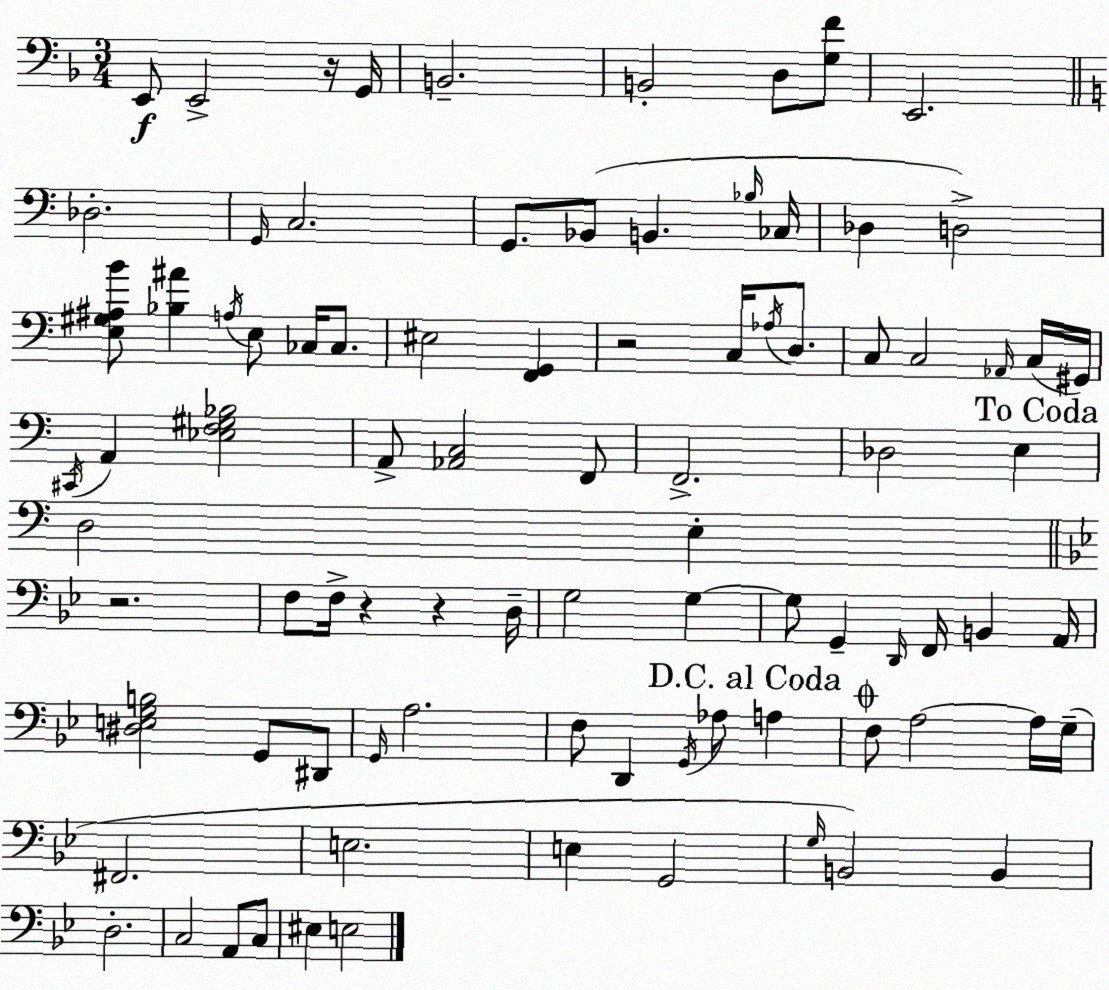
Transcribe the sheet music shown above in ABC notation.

X:1
T:
M:3/4
L:1/8
K:F clef=bass
!f!E,, !accent!E,,4 z/2 G,,/2 | !tenuto!=B,,6 | .=B,,4 D, [G,F] | E,,6 ||
K:Am clef=bass
._D,6 | {G,,/2} C,6 | G,,3/2 (_B,, =B,,3 {_B,/2} _C,/2 | _D,2 !accent!=D,4) |
[E,^G,^A,B] [_B,^A]2 {/=A,/2} E, _C,/2 _C,3/2 | ^E,4 [F,,G,,]2 | z4 C,/2 {/_A,/2} D,3/2 | C, C,4 {_A,,/2} (C,/2 ^G,,/2) |
{/^C,,/2} A,,2 [_E,F,^G,_B,]4 | !accent!A,, [_A,,C,]4 F,, | !accent!F,,6 | _D,4 E,2 "^To Coda"|
D,4 .E,2 ||
K:Bb clef=bass
z6 | F, !accent!F,/2 z2 z2 !tenuto!D,/2 | G,4 G,2- | G, !tenuto!G,,2 {D,,/2} F,,/2 =B,,2 A,,/2 |
[^D,=E,G,=B,]4 G,, ^D,, | {G,,/2} A,6 | F, D,,2 {/G,,/2} _A, =A,2 "^D.C. al Coda"| !coda!F, A,4- A,/2 (!tenuto!G,/2 |
^F,,6 | =E,6 | =E,2 G,,4 | {G,/2} =B,,4) =B,,2 |
.D,6 | C,4 A,, C, | ^E,2 =E,4 |]